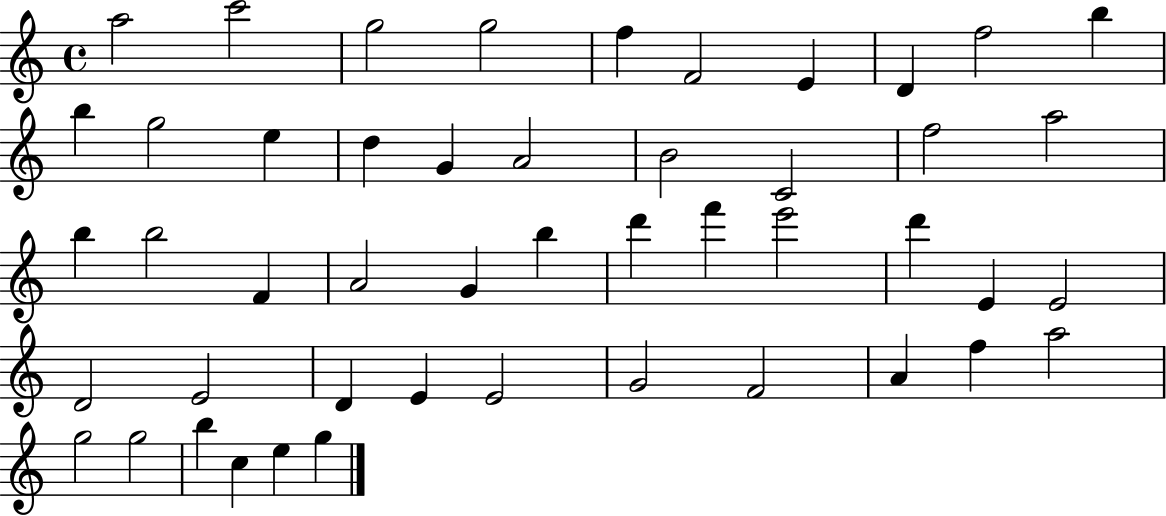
A5/h C6/h G5/h G5/h F5/q F4/h E4/q D4/q F5/h B5/q B5/q G5/h E5/q D5/q G4/q A4/h B4/h C4/h F5/h A5/h B5/q B5/h F4/q A4/h G4/q B5/q D6/q F6/q E6/h D6/q E4/q E4/h D4/h E4/h D4/q E4/q E4/h G4/h F4/h A4/q F5/q A5/h G5/h G5/h B5/q C5/q E5/q G5/q